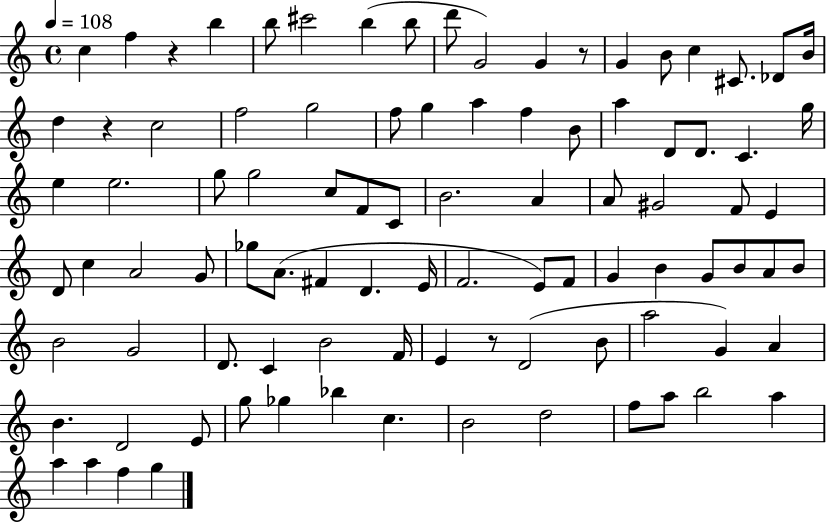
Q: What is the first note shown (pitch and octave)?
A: C5